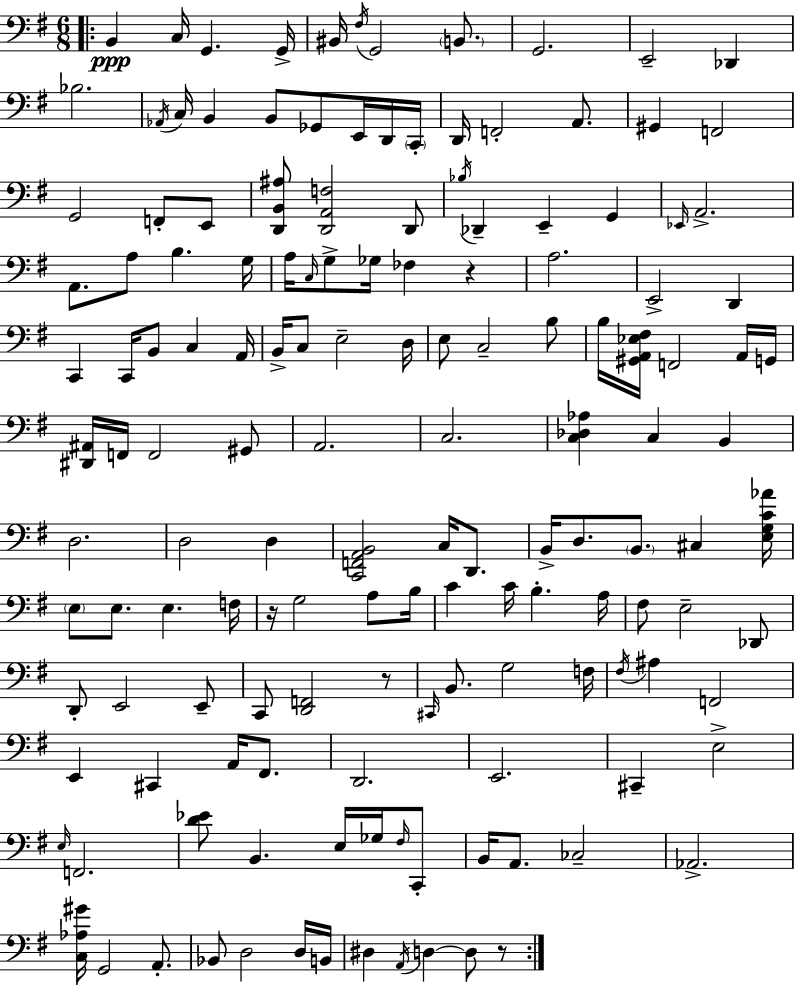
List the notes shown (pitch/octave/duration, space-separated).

B2/q C3/s G2/q. G2/s B#2/s {F#3/s} G2/h B2/e. G2/h. E2/h Db2/q Bb3/h. {Ab2/s} C3/s B2/q B2/e Gb2/e E2/s D2/s C2/s D2/s F2/h A2/e. G#2/q F2/h G2/h F2/e E2/e [D2,B2,A#3]/e [D2,A2,F3]/h D2/e {Bb3/s} Db2/q E2/q G2/q {Eb2/s} A2/h. A2/e. A3/e B3/q. G3/s A3/s {C3/s} G3/e Gb3/s Fb3/q R/q A3/h. E2/h D2/q C2/q C2/s B2/e C3/q A2/s B2/s C3/e E3/h D3/s E3/e C3/h B3/e B3/s [G#2,A2,Eb3,F#3]/s F2/h A2/s G2/s [D#2,A#2]/s F2/s F2/h G#2/e A2/h. C3/h. [C3,Db3,Ab3]/q C3/q B2/q D3/h. D3/h D3/q [C2,F2,A2,B2]/h C3/s D2/e. B2/s D3/e. B2/e. C#3/q [E3,G3,C4,Ab4]/s E3/e E3/e. E3/q. F3/s R/s G3/h A3/e B3/s C4/q C4/s B3/q. A3/s F#3/e E3/h Db2/e D2/e E2/h E2/e C2/e [D2,F2]/h R/e {C#2/s} B2/e. G3/h F3/s {F#3/s} A#3/q F2/h E2/q C#2/q A2/s F#2/e. D2/h. E2/h. C#2/q E3/h {E3/s} F2/h. [D4,Eb4]/e B2/q. E3/s Gb3/s {F#3/s} C2/e B2/s A2/e. Cb3/h Ab2/h. [C3,Ab3,G#4]/s G2/h A2/e. Bb2/e D3/h D3/s B2/s D#3/q {A2/s} D3/q D3/e R/e